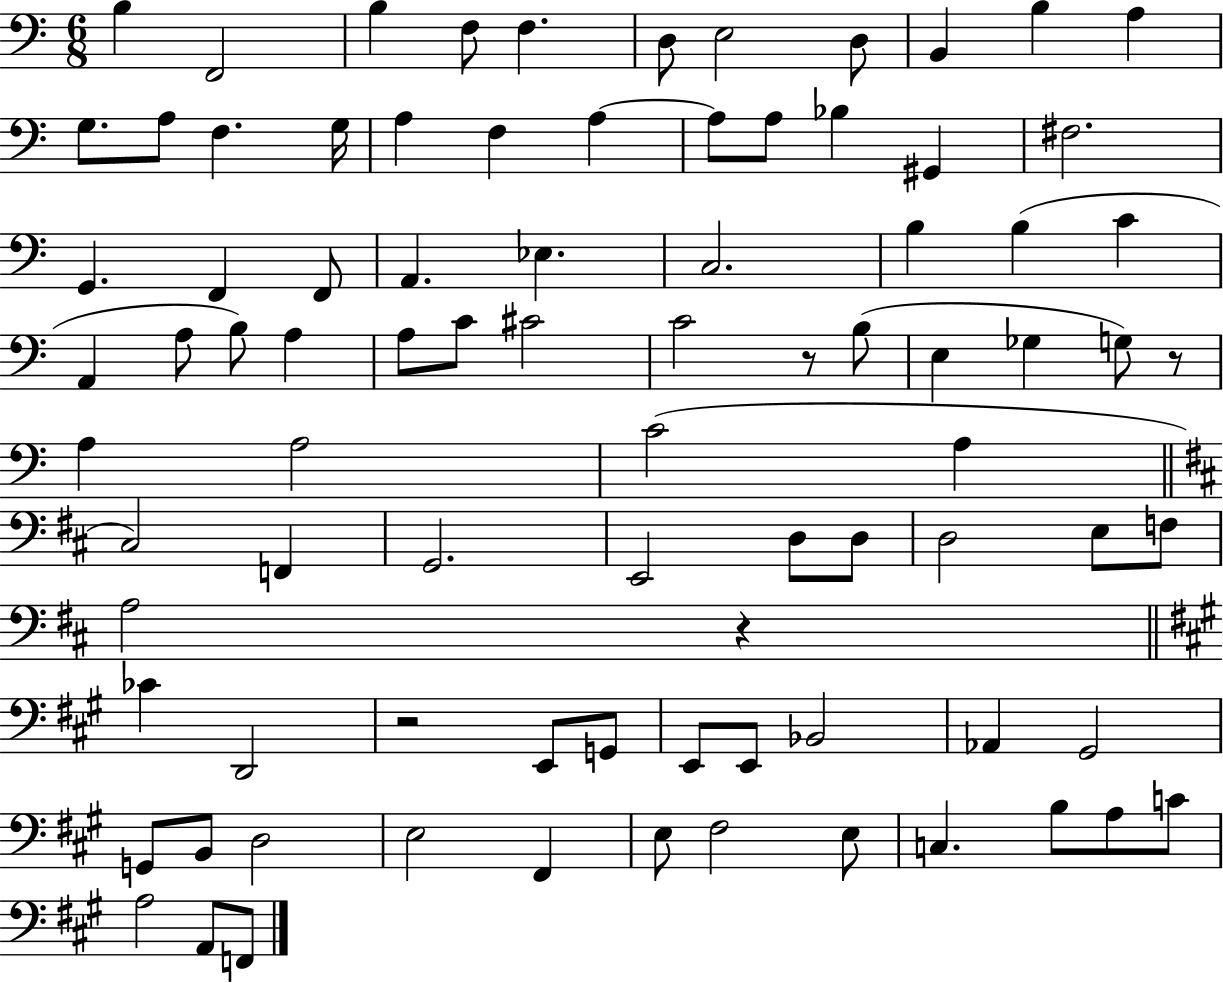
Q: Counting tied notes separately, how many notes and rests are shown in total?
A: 86